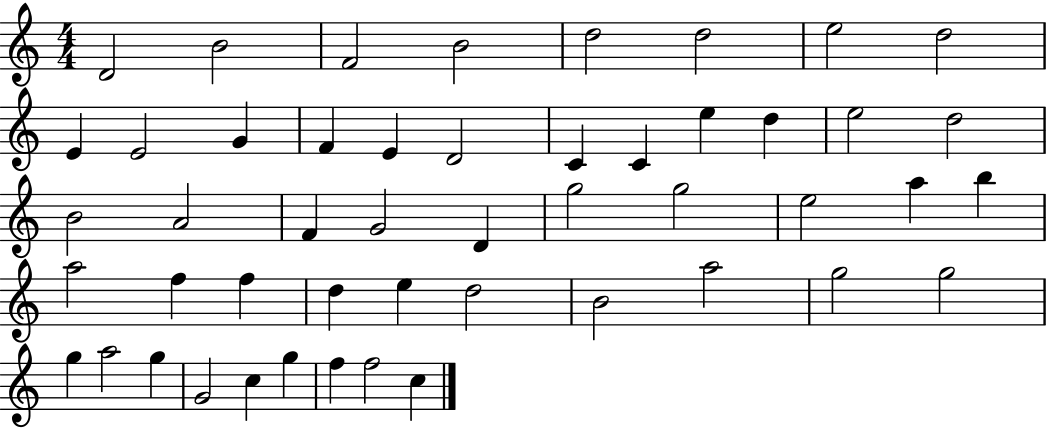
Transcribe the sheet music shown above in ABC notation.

X:1
T:
M:4/4
L:1/8
K:C
D4 B4 | F4 B4 | d4 d4 | e4 d4 |
E2 E4 G2 | F2 E2 D4 | C2 C2 e2 d2 | e4 d4 |
B4 A4 | F2 G4 D2 | g4 g4 | e4 a2 b2 |
a4 f2 f2 | d2 e2 d4 | B4 a4 | g4 g4 |
g2 a4 g2 | G4 c2 g2 | f2 f4 c2 |]